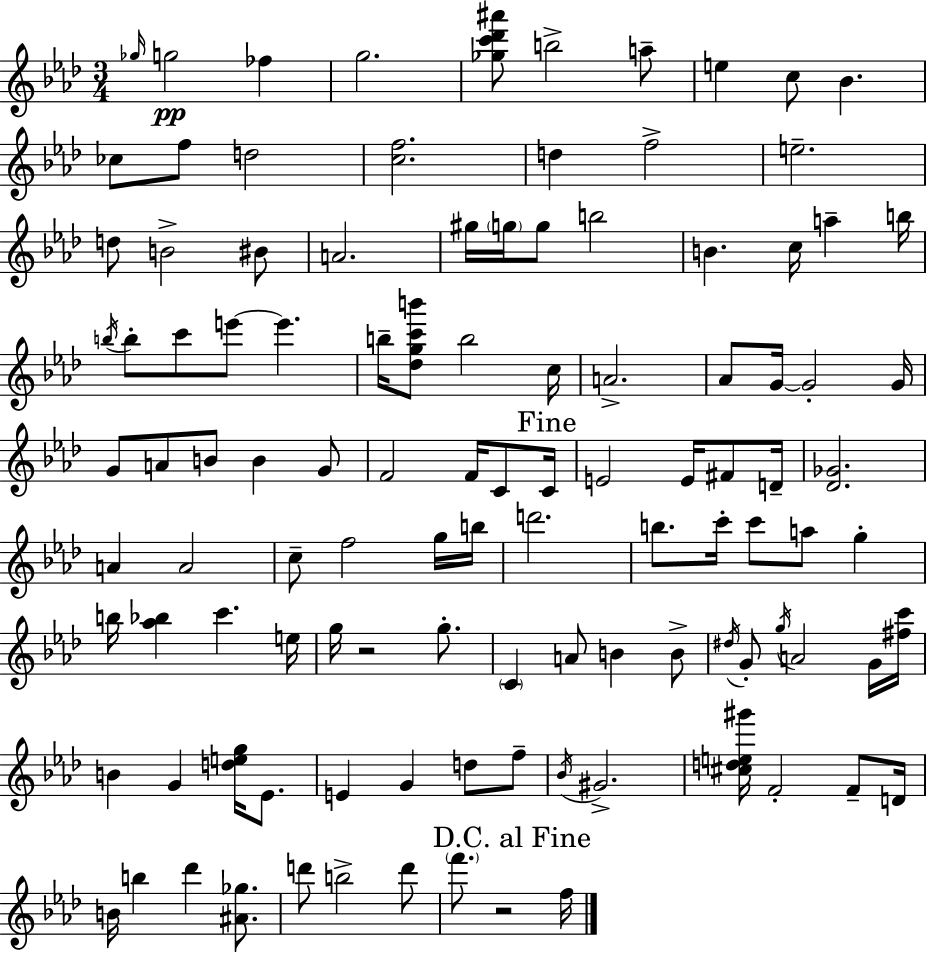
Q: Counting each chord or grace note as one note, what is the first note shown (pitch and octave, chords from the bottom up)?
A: Gb5